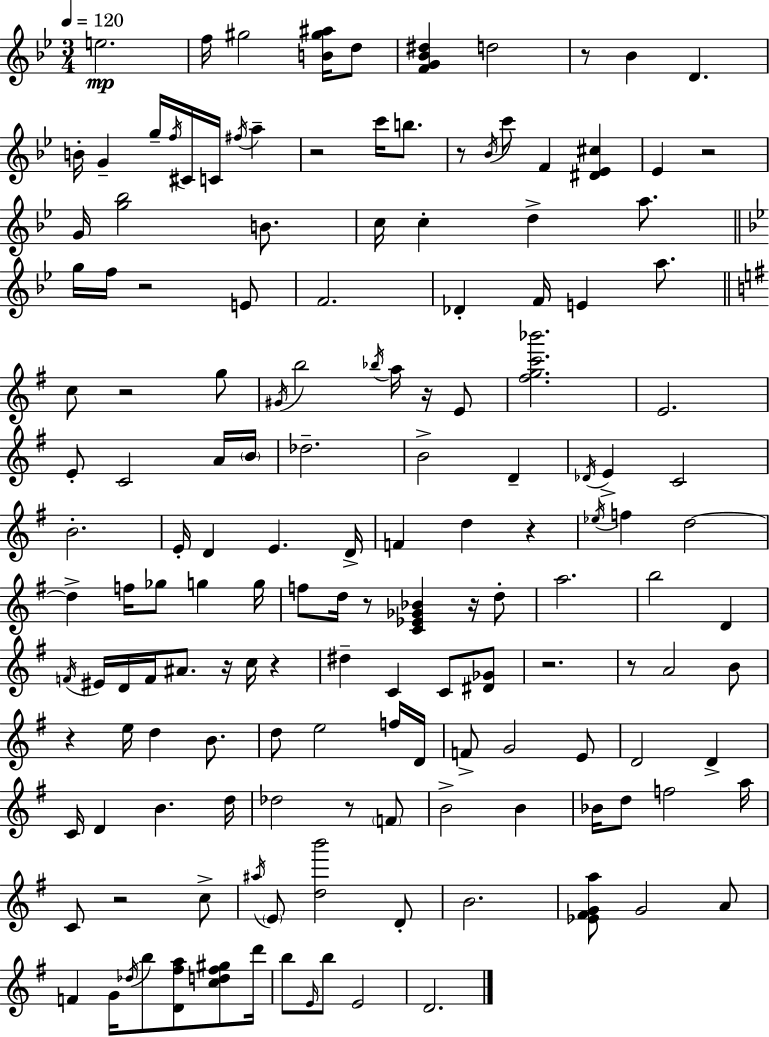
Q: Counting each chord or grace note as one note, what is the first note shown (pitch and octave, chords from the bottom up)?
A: E5